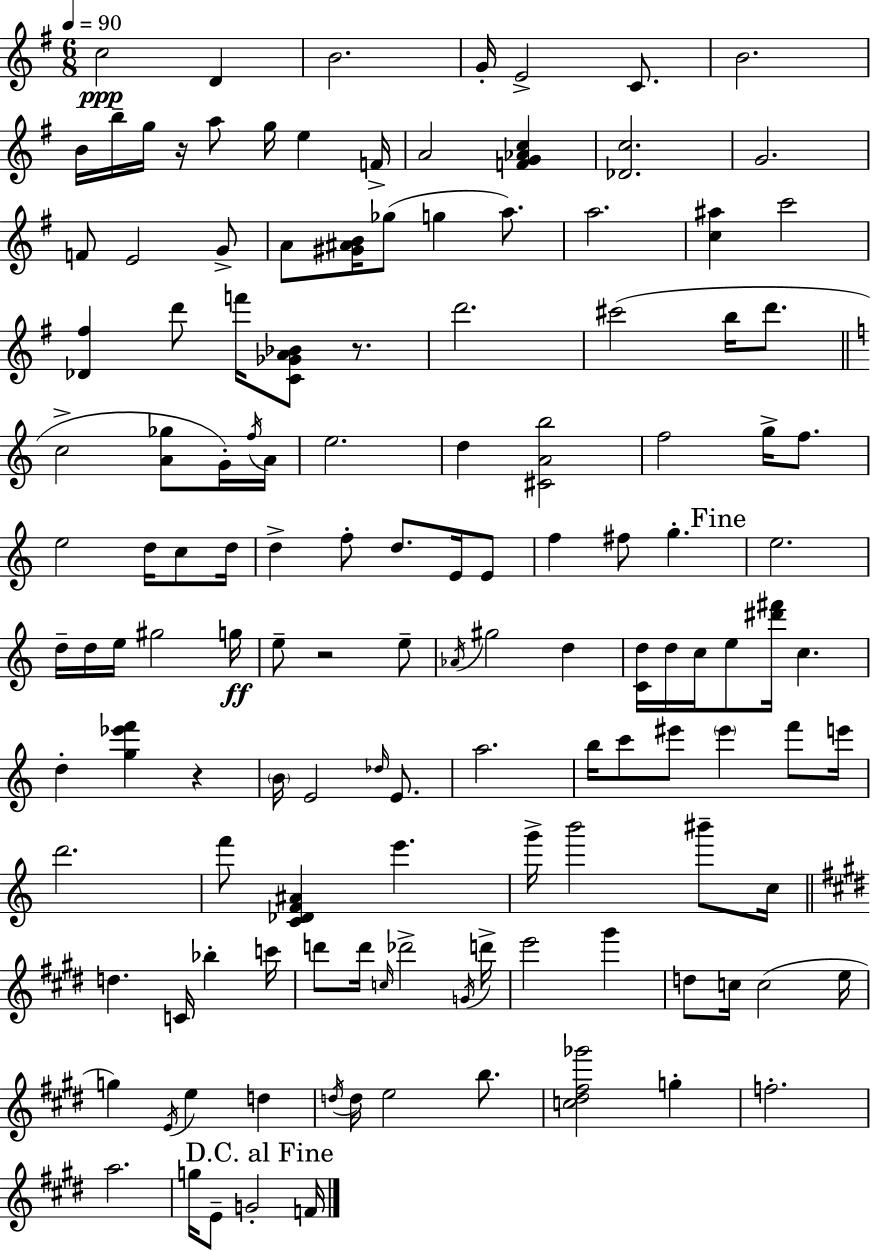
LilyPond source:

{
  \clef treble
  \numericTimeSignature
  \time 6/8
  \key g \major
  \tempo 4 = 90
  c''2\ppp d'4 | b'2. | g'16-. e'2-> c'8. | b'2. | \break b'16 b''16-- g''16 r16 a''8 g''16 e''4 f'16-> | a'2 <f' g' aes' c''>4 | <des' c''>2. | g'2. | \break f'8 e'2 g'8-> | a'8 <gis' ais' b'>16 ges''8( g''4 a''8.) | a''2. | <c'' ais''>4 c'''2 | \break <des' fis''>4 d'''8 f'''16 <c' ges' a' bes'>8 r8. | d'''2. | cis'''2( b''16 d'''8. | \bar "||" \break \key c \major c''2-> <a' ges''>8 g'16-.) \acciaccatura { f''16 } a'16 | e''2. | d''4 <cis' a' b''>2 | f''2 g''16-> f''8. | \break e''2 d''16 c''8 d''16 | d''4-> f''8-. d''8. e'16 e'8 | f''4 fis''8 g''4.-. | \once \override Score.RehearsalMark.break-visibility = #begin-of-line-invisible \once \override Score.RehearsalMark.self-alignment-X = #RIGHT \mark "Fine" e''2. | \break d''16-- d''16 e''16 gis''2 g''16\ff | e''8-- r2 e''8-- | \acciaccatura { aes'16 } gis''2 d''4 | <c' d''>16 d''16 c''16 e''8 <dis''' fis'''>16 c''4. | \break d''4-. <g'' ees''' f'''>4 r4 | \parenthesize b'16 e'2 \grace { des''16 } e'8. | a''2. | b''16 c'''8 eis'''8 \parenthesize eis'''4 f'''8 e'''16 | \break d'''2. | f'''8 <c' des' f' ais'>4 e'''4. | g'''16-> b'''2 bis'''8-- c''16 | \bar "||" \break \key e \major d''4. c'16 bes''4-. c'''16 | d'''8 d'''16 \grace { c''16 } des'''2-> \acciaccatura { g'16 } d'''16-> | e'''2 gis'''4 | d''8 c''16 c''2( e''16 | \break g''4) \acciaccatura { e'16 } e''4 d''4 | \acciaccatura { d''16 } d''16 e''2 b''8. | <c'' dis'' fis'' ges'''>2 g''4-. | f''2.-. | \break a''2. | g''16 e'8-- g'2-. f'16 | \once \override Score.RehearsalMark.break-visibility = #begin-of-line-invisible \once \override Score.RehearsalMark.self-alignment-X = #RIGHT \mark "D.C. al Fine" \bar "|."
}